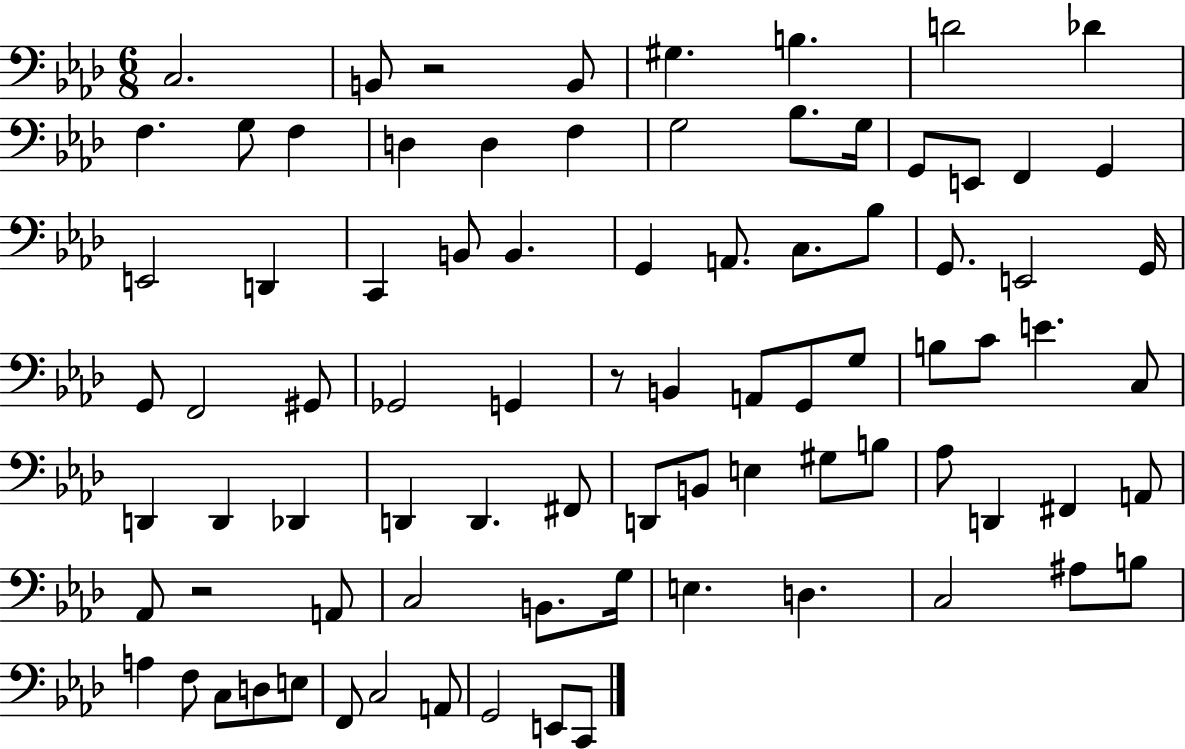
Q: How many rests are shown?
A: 3